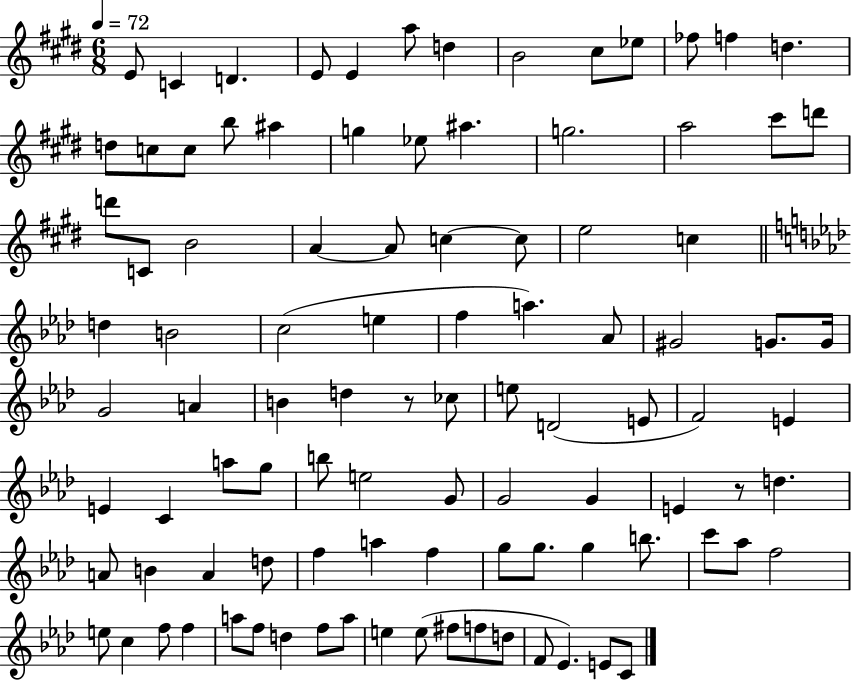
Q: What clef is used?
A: treble